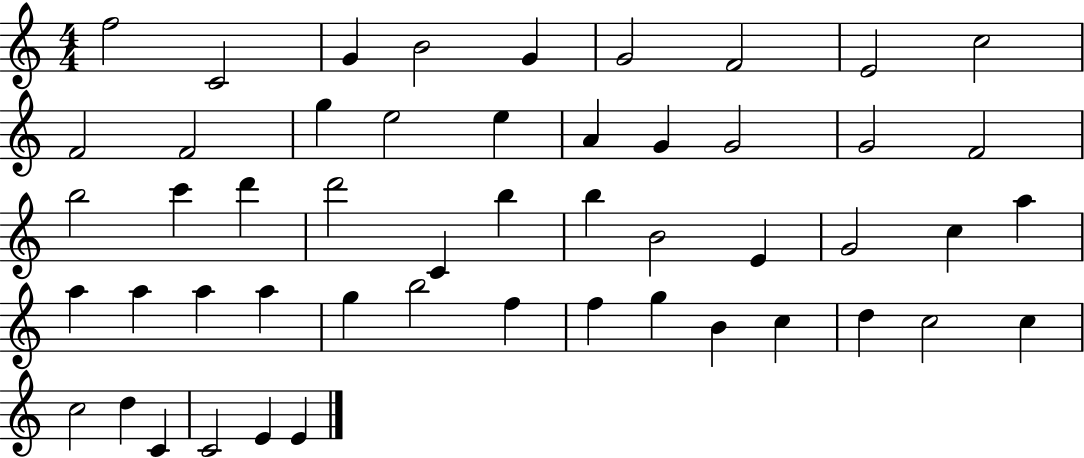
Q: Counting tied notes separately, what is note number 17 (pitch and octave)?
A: G4